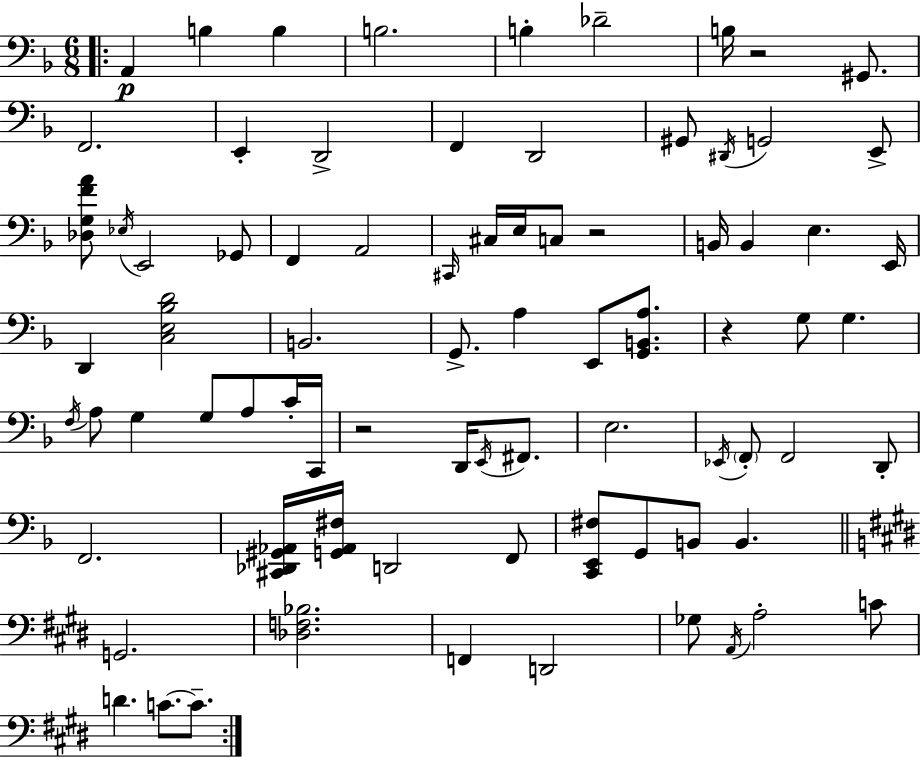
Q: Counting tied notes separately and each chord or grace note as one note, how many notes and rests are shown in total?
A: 79